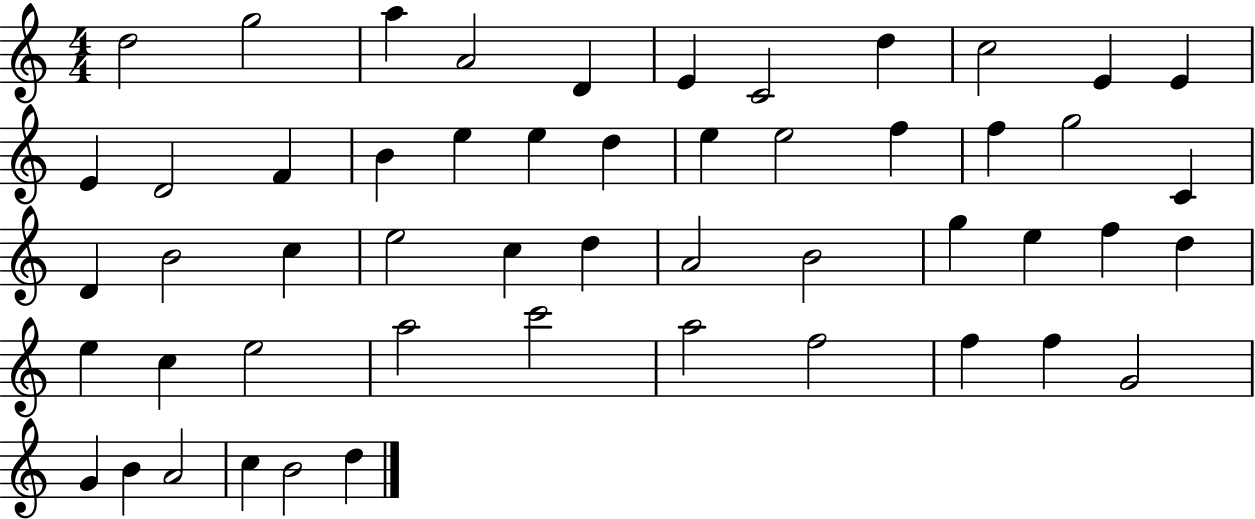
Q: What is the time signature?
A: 4/4